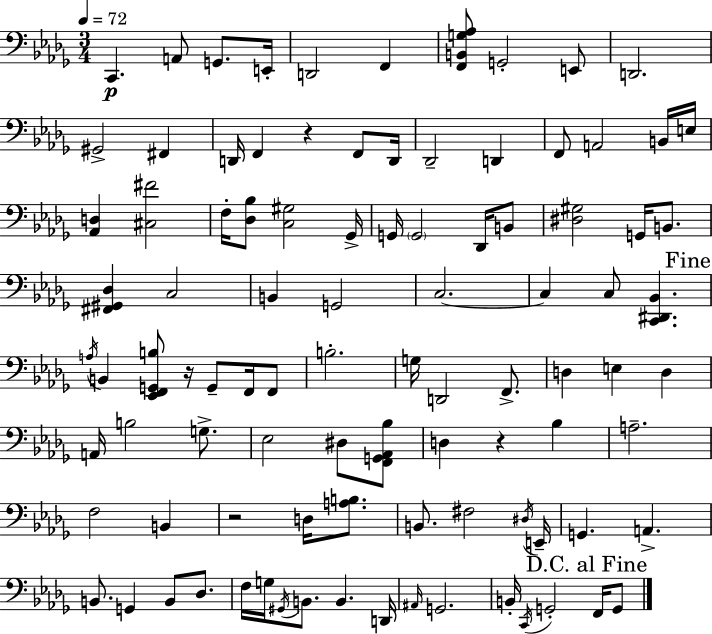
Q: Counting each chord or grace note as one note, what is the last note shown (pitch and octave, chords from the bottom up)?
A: G2